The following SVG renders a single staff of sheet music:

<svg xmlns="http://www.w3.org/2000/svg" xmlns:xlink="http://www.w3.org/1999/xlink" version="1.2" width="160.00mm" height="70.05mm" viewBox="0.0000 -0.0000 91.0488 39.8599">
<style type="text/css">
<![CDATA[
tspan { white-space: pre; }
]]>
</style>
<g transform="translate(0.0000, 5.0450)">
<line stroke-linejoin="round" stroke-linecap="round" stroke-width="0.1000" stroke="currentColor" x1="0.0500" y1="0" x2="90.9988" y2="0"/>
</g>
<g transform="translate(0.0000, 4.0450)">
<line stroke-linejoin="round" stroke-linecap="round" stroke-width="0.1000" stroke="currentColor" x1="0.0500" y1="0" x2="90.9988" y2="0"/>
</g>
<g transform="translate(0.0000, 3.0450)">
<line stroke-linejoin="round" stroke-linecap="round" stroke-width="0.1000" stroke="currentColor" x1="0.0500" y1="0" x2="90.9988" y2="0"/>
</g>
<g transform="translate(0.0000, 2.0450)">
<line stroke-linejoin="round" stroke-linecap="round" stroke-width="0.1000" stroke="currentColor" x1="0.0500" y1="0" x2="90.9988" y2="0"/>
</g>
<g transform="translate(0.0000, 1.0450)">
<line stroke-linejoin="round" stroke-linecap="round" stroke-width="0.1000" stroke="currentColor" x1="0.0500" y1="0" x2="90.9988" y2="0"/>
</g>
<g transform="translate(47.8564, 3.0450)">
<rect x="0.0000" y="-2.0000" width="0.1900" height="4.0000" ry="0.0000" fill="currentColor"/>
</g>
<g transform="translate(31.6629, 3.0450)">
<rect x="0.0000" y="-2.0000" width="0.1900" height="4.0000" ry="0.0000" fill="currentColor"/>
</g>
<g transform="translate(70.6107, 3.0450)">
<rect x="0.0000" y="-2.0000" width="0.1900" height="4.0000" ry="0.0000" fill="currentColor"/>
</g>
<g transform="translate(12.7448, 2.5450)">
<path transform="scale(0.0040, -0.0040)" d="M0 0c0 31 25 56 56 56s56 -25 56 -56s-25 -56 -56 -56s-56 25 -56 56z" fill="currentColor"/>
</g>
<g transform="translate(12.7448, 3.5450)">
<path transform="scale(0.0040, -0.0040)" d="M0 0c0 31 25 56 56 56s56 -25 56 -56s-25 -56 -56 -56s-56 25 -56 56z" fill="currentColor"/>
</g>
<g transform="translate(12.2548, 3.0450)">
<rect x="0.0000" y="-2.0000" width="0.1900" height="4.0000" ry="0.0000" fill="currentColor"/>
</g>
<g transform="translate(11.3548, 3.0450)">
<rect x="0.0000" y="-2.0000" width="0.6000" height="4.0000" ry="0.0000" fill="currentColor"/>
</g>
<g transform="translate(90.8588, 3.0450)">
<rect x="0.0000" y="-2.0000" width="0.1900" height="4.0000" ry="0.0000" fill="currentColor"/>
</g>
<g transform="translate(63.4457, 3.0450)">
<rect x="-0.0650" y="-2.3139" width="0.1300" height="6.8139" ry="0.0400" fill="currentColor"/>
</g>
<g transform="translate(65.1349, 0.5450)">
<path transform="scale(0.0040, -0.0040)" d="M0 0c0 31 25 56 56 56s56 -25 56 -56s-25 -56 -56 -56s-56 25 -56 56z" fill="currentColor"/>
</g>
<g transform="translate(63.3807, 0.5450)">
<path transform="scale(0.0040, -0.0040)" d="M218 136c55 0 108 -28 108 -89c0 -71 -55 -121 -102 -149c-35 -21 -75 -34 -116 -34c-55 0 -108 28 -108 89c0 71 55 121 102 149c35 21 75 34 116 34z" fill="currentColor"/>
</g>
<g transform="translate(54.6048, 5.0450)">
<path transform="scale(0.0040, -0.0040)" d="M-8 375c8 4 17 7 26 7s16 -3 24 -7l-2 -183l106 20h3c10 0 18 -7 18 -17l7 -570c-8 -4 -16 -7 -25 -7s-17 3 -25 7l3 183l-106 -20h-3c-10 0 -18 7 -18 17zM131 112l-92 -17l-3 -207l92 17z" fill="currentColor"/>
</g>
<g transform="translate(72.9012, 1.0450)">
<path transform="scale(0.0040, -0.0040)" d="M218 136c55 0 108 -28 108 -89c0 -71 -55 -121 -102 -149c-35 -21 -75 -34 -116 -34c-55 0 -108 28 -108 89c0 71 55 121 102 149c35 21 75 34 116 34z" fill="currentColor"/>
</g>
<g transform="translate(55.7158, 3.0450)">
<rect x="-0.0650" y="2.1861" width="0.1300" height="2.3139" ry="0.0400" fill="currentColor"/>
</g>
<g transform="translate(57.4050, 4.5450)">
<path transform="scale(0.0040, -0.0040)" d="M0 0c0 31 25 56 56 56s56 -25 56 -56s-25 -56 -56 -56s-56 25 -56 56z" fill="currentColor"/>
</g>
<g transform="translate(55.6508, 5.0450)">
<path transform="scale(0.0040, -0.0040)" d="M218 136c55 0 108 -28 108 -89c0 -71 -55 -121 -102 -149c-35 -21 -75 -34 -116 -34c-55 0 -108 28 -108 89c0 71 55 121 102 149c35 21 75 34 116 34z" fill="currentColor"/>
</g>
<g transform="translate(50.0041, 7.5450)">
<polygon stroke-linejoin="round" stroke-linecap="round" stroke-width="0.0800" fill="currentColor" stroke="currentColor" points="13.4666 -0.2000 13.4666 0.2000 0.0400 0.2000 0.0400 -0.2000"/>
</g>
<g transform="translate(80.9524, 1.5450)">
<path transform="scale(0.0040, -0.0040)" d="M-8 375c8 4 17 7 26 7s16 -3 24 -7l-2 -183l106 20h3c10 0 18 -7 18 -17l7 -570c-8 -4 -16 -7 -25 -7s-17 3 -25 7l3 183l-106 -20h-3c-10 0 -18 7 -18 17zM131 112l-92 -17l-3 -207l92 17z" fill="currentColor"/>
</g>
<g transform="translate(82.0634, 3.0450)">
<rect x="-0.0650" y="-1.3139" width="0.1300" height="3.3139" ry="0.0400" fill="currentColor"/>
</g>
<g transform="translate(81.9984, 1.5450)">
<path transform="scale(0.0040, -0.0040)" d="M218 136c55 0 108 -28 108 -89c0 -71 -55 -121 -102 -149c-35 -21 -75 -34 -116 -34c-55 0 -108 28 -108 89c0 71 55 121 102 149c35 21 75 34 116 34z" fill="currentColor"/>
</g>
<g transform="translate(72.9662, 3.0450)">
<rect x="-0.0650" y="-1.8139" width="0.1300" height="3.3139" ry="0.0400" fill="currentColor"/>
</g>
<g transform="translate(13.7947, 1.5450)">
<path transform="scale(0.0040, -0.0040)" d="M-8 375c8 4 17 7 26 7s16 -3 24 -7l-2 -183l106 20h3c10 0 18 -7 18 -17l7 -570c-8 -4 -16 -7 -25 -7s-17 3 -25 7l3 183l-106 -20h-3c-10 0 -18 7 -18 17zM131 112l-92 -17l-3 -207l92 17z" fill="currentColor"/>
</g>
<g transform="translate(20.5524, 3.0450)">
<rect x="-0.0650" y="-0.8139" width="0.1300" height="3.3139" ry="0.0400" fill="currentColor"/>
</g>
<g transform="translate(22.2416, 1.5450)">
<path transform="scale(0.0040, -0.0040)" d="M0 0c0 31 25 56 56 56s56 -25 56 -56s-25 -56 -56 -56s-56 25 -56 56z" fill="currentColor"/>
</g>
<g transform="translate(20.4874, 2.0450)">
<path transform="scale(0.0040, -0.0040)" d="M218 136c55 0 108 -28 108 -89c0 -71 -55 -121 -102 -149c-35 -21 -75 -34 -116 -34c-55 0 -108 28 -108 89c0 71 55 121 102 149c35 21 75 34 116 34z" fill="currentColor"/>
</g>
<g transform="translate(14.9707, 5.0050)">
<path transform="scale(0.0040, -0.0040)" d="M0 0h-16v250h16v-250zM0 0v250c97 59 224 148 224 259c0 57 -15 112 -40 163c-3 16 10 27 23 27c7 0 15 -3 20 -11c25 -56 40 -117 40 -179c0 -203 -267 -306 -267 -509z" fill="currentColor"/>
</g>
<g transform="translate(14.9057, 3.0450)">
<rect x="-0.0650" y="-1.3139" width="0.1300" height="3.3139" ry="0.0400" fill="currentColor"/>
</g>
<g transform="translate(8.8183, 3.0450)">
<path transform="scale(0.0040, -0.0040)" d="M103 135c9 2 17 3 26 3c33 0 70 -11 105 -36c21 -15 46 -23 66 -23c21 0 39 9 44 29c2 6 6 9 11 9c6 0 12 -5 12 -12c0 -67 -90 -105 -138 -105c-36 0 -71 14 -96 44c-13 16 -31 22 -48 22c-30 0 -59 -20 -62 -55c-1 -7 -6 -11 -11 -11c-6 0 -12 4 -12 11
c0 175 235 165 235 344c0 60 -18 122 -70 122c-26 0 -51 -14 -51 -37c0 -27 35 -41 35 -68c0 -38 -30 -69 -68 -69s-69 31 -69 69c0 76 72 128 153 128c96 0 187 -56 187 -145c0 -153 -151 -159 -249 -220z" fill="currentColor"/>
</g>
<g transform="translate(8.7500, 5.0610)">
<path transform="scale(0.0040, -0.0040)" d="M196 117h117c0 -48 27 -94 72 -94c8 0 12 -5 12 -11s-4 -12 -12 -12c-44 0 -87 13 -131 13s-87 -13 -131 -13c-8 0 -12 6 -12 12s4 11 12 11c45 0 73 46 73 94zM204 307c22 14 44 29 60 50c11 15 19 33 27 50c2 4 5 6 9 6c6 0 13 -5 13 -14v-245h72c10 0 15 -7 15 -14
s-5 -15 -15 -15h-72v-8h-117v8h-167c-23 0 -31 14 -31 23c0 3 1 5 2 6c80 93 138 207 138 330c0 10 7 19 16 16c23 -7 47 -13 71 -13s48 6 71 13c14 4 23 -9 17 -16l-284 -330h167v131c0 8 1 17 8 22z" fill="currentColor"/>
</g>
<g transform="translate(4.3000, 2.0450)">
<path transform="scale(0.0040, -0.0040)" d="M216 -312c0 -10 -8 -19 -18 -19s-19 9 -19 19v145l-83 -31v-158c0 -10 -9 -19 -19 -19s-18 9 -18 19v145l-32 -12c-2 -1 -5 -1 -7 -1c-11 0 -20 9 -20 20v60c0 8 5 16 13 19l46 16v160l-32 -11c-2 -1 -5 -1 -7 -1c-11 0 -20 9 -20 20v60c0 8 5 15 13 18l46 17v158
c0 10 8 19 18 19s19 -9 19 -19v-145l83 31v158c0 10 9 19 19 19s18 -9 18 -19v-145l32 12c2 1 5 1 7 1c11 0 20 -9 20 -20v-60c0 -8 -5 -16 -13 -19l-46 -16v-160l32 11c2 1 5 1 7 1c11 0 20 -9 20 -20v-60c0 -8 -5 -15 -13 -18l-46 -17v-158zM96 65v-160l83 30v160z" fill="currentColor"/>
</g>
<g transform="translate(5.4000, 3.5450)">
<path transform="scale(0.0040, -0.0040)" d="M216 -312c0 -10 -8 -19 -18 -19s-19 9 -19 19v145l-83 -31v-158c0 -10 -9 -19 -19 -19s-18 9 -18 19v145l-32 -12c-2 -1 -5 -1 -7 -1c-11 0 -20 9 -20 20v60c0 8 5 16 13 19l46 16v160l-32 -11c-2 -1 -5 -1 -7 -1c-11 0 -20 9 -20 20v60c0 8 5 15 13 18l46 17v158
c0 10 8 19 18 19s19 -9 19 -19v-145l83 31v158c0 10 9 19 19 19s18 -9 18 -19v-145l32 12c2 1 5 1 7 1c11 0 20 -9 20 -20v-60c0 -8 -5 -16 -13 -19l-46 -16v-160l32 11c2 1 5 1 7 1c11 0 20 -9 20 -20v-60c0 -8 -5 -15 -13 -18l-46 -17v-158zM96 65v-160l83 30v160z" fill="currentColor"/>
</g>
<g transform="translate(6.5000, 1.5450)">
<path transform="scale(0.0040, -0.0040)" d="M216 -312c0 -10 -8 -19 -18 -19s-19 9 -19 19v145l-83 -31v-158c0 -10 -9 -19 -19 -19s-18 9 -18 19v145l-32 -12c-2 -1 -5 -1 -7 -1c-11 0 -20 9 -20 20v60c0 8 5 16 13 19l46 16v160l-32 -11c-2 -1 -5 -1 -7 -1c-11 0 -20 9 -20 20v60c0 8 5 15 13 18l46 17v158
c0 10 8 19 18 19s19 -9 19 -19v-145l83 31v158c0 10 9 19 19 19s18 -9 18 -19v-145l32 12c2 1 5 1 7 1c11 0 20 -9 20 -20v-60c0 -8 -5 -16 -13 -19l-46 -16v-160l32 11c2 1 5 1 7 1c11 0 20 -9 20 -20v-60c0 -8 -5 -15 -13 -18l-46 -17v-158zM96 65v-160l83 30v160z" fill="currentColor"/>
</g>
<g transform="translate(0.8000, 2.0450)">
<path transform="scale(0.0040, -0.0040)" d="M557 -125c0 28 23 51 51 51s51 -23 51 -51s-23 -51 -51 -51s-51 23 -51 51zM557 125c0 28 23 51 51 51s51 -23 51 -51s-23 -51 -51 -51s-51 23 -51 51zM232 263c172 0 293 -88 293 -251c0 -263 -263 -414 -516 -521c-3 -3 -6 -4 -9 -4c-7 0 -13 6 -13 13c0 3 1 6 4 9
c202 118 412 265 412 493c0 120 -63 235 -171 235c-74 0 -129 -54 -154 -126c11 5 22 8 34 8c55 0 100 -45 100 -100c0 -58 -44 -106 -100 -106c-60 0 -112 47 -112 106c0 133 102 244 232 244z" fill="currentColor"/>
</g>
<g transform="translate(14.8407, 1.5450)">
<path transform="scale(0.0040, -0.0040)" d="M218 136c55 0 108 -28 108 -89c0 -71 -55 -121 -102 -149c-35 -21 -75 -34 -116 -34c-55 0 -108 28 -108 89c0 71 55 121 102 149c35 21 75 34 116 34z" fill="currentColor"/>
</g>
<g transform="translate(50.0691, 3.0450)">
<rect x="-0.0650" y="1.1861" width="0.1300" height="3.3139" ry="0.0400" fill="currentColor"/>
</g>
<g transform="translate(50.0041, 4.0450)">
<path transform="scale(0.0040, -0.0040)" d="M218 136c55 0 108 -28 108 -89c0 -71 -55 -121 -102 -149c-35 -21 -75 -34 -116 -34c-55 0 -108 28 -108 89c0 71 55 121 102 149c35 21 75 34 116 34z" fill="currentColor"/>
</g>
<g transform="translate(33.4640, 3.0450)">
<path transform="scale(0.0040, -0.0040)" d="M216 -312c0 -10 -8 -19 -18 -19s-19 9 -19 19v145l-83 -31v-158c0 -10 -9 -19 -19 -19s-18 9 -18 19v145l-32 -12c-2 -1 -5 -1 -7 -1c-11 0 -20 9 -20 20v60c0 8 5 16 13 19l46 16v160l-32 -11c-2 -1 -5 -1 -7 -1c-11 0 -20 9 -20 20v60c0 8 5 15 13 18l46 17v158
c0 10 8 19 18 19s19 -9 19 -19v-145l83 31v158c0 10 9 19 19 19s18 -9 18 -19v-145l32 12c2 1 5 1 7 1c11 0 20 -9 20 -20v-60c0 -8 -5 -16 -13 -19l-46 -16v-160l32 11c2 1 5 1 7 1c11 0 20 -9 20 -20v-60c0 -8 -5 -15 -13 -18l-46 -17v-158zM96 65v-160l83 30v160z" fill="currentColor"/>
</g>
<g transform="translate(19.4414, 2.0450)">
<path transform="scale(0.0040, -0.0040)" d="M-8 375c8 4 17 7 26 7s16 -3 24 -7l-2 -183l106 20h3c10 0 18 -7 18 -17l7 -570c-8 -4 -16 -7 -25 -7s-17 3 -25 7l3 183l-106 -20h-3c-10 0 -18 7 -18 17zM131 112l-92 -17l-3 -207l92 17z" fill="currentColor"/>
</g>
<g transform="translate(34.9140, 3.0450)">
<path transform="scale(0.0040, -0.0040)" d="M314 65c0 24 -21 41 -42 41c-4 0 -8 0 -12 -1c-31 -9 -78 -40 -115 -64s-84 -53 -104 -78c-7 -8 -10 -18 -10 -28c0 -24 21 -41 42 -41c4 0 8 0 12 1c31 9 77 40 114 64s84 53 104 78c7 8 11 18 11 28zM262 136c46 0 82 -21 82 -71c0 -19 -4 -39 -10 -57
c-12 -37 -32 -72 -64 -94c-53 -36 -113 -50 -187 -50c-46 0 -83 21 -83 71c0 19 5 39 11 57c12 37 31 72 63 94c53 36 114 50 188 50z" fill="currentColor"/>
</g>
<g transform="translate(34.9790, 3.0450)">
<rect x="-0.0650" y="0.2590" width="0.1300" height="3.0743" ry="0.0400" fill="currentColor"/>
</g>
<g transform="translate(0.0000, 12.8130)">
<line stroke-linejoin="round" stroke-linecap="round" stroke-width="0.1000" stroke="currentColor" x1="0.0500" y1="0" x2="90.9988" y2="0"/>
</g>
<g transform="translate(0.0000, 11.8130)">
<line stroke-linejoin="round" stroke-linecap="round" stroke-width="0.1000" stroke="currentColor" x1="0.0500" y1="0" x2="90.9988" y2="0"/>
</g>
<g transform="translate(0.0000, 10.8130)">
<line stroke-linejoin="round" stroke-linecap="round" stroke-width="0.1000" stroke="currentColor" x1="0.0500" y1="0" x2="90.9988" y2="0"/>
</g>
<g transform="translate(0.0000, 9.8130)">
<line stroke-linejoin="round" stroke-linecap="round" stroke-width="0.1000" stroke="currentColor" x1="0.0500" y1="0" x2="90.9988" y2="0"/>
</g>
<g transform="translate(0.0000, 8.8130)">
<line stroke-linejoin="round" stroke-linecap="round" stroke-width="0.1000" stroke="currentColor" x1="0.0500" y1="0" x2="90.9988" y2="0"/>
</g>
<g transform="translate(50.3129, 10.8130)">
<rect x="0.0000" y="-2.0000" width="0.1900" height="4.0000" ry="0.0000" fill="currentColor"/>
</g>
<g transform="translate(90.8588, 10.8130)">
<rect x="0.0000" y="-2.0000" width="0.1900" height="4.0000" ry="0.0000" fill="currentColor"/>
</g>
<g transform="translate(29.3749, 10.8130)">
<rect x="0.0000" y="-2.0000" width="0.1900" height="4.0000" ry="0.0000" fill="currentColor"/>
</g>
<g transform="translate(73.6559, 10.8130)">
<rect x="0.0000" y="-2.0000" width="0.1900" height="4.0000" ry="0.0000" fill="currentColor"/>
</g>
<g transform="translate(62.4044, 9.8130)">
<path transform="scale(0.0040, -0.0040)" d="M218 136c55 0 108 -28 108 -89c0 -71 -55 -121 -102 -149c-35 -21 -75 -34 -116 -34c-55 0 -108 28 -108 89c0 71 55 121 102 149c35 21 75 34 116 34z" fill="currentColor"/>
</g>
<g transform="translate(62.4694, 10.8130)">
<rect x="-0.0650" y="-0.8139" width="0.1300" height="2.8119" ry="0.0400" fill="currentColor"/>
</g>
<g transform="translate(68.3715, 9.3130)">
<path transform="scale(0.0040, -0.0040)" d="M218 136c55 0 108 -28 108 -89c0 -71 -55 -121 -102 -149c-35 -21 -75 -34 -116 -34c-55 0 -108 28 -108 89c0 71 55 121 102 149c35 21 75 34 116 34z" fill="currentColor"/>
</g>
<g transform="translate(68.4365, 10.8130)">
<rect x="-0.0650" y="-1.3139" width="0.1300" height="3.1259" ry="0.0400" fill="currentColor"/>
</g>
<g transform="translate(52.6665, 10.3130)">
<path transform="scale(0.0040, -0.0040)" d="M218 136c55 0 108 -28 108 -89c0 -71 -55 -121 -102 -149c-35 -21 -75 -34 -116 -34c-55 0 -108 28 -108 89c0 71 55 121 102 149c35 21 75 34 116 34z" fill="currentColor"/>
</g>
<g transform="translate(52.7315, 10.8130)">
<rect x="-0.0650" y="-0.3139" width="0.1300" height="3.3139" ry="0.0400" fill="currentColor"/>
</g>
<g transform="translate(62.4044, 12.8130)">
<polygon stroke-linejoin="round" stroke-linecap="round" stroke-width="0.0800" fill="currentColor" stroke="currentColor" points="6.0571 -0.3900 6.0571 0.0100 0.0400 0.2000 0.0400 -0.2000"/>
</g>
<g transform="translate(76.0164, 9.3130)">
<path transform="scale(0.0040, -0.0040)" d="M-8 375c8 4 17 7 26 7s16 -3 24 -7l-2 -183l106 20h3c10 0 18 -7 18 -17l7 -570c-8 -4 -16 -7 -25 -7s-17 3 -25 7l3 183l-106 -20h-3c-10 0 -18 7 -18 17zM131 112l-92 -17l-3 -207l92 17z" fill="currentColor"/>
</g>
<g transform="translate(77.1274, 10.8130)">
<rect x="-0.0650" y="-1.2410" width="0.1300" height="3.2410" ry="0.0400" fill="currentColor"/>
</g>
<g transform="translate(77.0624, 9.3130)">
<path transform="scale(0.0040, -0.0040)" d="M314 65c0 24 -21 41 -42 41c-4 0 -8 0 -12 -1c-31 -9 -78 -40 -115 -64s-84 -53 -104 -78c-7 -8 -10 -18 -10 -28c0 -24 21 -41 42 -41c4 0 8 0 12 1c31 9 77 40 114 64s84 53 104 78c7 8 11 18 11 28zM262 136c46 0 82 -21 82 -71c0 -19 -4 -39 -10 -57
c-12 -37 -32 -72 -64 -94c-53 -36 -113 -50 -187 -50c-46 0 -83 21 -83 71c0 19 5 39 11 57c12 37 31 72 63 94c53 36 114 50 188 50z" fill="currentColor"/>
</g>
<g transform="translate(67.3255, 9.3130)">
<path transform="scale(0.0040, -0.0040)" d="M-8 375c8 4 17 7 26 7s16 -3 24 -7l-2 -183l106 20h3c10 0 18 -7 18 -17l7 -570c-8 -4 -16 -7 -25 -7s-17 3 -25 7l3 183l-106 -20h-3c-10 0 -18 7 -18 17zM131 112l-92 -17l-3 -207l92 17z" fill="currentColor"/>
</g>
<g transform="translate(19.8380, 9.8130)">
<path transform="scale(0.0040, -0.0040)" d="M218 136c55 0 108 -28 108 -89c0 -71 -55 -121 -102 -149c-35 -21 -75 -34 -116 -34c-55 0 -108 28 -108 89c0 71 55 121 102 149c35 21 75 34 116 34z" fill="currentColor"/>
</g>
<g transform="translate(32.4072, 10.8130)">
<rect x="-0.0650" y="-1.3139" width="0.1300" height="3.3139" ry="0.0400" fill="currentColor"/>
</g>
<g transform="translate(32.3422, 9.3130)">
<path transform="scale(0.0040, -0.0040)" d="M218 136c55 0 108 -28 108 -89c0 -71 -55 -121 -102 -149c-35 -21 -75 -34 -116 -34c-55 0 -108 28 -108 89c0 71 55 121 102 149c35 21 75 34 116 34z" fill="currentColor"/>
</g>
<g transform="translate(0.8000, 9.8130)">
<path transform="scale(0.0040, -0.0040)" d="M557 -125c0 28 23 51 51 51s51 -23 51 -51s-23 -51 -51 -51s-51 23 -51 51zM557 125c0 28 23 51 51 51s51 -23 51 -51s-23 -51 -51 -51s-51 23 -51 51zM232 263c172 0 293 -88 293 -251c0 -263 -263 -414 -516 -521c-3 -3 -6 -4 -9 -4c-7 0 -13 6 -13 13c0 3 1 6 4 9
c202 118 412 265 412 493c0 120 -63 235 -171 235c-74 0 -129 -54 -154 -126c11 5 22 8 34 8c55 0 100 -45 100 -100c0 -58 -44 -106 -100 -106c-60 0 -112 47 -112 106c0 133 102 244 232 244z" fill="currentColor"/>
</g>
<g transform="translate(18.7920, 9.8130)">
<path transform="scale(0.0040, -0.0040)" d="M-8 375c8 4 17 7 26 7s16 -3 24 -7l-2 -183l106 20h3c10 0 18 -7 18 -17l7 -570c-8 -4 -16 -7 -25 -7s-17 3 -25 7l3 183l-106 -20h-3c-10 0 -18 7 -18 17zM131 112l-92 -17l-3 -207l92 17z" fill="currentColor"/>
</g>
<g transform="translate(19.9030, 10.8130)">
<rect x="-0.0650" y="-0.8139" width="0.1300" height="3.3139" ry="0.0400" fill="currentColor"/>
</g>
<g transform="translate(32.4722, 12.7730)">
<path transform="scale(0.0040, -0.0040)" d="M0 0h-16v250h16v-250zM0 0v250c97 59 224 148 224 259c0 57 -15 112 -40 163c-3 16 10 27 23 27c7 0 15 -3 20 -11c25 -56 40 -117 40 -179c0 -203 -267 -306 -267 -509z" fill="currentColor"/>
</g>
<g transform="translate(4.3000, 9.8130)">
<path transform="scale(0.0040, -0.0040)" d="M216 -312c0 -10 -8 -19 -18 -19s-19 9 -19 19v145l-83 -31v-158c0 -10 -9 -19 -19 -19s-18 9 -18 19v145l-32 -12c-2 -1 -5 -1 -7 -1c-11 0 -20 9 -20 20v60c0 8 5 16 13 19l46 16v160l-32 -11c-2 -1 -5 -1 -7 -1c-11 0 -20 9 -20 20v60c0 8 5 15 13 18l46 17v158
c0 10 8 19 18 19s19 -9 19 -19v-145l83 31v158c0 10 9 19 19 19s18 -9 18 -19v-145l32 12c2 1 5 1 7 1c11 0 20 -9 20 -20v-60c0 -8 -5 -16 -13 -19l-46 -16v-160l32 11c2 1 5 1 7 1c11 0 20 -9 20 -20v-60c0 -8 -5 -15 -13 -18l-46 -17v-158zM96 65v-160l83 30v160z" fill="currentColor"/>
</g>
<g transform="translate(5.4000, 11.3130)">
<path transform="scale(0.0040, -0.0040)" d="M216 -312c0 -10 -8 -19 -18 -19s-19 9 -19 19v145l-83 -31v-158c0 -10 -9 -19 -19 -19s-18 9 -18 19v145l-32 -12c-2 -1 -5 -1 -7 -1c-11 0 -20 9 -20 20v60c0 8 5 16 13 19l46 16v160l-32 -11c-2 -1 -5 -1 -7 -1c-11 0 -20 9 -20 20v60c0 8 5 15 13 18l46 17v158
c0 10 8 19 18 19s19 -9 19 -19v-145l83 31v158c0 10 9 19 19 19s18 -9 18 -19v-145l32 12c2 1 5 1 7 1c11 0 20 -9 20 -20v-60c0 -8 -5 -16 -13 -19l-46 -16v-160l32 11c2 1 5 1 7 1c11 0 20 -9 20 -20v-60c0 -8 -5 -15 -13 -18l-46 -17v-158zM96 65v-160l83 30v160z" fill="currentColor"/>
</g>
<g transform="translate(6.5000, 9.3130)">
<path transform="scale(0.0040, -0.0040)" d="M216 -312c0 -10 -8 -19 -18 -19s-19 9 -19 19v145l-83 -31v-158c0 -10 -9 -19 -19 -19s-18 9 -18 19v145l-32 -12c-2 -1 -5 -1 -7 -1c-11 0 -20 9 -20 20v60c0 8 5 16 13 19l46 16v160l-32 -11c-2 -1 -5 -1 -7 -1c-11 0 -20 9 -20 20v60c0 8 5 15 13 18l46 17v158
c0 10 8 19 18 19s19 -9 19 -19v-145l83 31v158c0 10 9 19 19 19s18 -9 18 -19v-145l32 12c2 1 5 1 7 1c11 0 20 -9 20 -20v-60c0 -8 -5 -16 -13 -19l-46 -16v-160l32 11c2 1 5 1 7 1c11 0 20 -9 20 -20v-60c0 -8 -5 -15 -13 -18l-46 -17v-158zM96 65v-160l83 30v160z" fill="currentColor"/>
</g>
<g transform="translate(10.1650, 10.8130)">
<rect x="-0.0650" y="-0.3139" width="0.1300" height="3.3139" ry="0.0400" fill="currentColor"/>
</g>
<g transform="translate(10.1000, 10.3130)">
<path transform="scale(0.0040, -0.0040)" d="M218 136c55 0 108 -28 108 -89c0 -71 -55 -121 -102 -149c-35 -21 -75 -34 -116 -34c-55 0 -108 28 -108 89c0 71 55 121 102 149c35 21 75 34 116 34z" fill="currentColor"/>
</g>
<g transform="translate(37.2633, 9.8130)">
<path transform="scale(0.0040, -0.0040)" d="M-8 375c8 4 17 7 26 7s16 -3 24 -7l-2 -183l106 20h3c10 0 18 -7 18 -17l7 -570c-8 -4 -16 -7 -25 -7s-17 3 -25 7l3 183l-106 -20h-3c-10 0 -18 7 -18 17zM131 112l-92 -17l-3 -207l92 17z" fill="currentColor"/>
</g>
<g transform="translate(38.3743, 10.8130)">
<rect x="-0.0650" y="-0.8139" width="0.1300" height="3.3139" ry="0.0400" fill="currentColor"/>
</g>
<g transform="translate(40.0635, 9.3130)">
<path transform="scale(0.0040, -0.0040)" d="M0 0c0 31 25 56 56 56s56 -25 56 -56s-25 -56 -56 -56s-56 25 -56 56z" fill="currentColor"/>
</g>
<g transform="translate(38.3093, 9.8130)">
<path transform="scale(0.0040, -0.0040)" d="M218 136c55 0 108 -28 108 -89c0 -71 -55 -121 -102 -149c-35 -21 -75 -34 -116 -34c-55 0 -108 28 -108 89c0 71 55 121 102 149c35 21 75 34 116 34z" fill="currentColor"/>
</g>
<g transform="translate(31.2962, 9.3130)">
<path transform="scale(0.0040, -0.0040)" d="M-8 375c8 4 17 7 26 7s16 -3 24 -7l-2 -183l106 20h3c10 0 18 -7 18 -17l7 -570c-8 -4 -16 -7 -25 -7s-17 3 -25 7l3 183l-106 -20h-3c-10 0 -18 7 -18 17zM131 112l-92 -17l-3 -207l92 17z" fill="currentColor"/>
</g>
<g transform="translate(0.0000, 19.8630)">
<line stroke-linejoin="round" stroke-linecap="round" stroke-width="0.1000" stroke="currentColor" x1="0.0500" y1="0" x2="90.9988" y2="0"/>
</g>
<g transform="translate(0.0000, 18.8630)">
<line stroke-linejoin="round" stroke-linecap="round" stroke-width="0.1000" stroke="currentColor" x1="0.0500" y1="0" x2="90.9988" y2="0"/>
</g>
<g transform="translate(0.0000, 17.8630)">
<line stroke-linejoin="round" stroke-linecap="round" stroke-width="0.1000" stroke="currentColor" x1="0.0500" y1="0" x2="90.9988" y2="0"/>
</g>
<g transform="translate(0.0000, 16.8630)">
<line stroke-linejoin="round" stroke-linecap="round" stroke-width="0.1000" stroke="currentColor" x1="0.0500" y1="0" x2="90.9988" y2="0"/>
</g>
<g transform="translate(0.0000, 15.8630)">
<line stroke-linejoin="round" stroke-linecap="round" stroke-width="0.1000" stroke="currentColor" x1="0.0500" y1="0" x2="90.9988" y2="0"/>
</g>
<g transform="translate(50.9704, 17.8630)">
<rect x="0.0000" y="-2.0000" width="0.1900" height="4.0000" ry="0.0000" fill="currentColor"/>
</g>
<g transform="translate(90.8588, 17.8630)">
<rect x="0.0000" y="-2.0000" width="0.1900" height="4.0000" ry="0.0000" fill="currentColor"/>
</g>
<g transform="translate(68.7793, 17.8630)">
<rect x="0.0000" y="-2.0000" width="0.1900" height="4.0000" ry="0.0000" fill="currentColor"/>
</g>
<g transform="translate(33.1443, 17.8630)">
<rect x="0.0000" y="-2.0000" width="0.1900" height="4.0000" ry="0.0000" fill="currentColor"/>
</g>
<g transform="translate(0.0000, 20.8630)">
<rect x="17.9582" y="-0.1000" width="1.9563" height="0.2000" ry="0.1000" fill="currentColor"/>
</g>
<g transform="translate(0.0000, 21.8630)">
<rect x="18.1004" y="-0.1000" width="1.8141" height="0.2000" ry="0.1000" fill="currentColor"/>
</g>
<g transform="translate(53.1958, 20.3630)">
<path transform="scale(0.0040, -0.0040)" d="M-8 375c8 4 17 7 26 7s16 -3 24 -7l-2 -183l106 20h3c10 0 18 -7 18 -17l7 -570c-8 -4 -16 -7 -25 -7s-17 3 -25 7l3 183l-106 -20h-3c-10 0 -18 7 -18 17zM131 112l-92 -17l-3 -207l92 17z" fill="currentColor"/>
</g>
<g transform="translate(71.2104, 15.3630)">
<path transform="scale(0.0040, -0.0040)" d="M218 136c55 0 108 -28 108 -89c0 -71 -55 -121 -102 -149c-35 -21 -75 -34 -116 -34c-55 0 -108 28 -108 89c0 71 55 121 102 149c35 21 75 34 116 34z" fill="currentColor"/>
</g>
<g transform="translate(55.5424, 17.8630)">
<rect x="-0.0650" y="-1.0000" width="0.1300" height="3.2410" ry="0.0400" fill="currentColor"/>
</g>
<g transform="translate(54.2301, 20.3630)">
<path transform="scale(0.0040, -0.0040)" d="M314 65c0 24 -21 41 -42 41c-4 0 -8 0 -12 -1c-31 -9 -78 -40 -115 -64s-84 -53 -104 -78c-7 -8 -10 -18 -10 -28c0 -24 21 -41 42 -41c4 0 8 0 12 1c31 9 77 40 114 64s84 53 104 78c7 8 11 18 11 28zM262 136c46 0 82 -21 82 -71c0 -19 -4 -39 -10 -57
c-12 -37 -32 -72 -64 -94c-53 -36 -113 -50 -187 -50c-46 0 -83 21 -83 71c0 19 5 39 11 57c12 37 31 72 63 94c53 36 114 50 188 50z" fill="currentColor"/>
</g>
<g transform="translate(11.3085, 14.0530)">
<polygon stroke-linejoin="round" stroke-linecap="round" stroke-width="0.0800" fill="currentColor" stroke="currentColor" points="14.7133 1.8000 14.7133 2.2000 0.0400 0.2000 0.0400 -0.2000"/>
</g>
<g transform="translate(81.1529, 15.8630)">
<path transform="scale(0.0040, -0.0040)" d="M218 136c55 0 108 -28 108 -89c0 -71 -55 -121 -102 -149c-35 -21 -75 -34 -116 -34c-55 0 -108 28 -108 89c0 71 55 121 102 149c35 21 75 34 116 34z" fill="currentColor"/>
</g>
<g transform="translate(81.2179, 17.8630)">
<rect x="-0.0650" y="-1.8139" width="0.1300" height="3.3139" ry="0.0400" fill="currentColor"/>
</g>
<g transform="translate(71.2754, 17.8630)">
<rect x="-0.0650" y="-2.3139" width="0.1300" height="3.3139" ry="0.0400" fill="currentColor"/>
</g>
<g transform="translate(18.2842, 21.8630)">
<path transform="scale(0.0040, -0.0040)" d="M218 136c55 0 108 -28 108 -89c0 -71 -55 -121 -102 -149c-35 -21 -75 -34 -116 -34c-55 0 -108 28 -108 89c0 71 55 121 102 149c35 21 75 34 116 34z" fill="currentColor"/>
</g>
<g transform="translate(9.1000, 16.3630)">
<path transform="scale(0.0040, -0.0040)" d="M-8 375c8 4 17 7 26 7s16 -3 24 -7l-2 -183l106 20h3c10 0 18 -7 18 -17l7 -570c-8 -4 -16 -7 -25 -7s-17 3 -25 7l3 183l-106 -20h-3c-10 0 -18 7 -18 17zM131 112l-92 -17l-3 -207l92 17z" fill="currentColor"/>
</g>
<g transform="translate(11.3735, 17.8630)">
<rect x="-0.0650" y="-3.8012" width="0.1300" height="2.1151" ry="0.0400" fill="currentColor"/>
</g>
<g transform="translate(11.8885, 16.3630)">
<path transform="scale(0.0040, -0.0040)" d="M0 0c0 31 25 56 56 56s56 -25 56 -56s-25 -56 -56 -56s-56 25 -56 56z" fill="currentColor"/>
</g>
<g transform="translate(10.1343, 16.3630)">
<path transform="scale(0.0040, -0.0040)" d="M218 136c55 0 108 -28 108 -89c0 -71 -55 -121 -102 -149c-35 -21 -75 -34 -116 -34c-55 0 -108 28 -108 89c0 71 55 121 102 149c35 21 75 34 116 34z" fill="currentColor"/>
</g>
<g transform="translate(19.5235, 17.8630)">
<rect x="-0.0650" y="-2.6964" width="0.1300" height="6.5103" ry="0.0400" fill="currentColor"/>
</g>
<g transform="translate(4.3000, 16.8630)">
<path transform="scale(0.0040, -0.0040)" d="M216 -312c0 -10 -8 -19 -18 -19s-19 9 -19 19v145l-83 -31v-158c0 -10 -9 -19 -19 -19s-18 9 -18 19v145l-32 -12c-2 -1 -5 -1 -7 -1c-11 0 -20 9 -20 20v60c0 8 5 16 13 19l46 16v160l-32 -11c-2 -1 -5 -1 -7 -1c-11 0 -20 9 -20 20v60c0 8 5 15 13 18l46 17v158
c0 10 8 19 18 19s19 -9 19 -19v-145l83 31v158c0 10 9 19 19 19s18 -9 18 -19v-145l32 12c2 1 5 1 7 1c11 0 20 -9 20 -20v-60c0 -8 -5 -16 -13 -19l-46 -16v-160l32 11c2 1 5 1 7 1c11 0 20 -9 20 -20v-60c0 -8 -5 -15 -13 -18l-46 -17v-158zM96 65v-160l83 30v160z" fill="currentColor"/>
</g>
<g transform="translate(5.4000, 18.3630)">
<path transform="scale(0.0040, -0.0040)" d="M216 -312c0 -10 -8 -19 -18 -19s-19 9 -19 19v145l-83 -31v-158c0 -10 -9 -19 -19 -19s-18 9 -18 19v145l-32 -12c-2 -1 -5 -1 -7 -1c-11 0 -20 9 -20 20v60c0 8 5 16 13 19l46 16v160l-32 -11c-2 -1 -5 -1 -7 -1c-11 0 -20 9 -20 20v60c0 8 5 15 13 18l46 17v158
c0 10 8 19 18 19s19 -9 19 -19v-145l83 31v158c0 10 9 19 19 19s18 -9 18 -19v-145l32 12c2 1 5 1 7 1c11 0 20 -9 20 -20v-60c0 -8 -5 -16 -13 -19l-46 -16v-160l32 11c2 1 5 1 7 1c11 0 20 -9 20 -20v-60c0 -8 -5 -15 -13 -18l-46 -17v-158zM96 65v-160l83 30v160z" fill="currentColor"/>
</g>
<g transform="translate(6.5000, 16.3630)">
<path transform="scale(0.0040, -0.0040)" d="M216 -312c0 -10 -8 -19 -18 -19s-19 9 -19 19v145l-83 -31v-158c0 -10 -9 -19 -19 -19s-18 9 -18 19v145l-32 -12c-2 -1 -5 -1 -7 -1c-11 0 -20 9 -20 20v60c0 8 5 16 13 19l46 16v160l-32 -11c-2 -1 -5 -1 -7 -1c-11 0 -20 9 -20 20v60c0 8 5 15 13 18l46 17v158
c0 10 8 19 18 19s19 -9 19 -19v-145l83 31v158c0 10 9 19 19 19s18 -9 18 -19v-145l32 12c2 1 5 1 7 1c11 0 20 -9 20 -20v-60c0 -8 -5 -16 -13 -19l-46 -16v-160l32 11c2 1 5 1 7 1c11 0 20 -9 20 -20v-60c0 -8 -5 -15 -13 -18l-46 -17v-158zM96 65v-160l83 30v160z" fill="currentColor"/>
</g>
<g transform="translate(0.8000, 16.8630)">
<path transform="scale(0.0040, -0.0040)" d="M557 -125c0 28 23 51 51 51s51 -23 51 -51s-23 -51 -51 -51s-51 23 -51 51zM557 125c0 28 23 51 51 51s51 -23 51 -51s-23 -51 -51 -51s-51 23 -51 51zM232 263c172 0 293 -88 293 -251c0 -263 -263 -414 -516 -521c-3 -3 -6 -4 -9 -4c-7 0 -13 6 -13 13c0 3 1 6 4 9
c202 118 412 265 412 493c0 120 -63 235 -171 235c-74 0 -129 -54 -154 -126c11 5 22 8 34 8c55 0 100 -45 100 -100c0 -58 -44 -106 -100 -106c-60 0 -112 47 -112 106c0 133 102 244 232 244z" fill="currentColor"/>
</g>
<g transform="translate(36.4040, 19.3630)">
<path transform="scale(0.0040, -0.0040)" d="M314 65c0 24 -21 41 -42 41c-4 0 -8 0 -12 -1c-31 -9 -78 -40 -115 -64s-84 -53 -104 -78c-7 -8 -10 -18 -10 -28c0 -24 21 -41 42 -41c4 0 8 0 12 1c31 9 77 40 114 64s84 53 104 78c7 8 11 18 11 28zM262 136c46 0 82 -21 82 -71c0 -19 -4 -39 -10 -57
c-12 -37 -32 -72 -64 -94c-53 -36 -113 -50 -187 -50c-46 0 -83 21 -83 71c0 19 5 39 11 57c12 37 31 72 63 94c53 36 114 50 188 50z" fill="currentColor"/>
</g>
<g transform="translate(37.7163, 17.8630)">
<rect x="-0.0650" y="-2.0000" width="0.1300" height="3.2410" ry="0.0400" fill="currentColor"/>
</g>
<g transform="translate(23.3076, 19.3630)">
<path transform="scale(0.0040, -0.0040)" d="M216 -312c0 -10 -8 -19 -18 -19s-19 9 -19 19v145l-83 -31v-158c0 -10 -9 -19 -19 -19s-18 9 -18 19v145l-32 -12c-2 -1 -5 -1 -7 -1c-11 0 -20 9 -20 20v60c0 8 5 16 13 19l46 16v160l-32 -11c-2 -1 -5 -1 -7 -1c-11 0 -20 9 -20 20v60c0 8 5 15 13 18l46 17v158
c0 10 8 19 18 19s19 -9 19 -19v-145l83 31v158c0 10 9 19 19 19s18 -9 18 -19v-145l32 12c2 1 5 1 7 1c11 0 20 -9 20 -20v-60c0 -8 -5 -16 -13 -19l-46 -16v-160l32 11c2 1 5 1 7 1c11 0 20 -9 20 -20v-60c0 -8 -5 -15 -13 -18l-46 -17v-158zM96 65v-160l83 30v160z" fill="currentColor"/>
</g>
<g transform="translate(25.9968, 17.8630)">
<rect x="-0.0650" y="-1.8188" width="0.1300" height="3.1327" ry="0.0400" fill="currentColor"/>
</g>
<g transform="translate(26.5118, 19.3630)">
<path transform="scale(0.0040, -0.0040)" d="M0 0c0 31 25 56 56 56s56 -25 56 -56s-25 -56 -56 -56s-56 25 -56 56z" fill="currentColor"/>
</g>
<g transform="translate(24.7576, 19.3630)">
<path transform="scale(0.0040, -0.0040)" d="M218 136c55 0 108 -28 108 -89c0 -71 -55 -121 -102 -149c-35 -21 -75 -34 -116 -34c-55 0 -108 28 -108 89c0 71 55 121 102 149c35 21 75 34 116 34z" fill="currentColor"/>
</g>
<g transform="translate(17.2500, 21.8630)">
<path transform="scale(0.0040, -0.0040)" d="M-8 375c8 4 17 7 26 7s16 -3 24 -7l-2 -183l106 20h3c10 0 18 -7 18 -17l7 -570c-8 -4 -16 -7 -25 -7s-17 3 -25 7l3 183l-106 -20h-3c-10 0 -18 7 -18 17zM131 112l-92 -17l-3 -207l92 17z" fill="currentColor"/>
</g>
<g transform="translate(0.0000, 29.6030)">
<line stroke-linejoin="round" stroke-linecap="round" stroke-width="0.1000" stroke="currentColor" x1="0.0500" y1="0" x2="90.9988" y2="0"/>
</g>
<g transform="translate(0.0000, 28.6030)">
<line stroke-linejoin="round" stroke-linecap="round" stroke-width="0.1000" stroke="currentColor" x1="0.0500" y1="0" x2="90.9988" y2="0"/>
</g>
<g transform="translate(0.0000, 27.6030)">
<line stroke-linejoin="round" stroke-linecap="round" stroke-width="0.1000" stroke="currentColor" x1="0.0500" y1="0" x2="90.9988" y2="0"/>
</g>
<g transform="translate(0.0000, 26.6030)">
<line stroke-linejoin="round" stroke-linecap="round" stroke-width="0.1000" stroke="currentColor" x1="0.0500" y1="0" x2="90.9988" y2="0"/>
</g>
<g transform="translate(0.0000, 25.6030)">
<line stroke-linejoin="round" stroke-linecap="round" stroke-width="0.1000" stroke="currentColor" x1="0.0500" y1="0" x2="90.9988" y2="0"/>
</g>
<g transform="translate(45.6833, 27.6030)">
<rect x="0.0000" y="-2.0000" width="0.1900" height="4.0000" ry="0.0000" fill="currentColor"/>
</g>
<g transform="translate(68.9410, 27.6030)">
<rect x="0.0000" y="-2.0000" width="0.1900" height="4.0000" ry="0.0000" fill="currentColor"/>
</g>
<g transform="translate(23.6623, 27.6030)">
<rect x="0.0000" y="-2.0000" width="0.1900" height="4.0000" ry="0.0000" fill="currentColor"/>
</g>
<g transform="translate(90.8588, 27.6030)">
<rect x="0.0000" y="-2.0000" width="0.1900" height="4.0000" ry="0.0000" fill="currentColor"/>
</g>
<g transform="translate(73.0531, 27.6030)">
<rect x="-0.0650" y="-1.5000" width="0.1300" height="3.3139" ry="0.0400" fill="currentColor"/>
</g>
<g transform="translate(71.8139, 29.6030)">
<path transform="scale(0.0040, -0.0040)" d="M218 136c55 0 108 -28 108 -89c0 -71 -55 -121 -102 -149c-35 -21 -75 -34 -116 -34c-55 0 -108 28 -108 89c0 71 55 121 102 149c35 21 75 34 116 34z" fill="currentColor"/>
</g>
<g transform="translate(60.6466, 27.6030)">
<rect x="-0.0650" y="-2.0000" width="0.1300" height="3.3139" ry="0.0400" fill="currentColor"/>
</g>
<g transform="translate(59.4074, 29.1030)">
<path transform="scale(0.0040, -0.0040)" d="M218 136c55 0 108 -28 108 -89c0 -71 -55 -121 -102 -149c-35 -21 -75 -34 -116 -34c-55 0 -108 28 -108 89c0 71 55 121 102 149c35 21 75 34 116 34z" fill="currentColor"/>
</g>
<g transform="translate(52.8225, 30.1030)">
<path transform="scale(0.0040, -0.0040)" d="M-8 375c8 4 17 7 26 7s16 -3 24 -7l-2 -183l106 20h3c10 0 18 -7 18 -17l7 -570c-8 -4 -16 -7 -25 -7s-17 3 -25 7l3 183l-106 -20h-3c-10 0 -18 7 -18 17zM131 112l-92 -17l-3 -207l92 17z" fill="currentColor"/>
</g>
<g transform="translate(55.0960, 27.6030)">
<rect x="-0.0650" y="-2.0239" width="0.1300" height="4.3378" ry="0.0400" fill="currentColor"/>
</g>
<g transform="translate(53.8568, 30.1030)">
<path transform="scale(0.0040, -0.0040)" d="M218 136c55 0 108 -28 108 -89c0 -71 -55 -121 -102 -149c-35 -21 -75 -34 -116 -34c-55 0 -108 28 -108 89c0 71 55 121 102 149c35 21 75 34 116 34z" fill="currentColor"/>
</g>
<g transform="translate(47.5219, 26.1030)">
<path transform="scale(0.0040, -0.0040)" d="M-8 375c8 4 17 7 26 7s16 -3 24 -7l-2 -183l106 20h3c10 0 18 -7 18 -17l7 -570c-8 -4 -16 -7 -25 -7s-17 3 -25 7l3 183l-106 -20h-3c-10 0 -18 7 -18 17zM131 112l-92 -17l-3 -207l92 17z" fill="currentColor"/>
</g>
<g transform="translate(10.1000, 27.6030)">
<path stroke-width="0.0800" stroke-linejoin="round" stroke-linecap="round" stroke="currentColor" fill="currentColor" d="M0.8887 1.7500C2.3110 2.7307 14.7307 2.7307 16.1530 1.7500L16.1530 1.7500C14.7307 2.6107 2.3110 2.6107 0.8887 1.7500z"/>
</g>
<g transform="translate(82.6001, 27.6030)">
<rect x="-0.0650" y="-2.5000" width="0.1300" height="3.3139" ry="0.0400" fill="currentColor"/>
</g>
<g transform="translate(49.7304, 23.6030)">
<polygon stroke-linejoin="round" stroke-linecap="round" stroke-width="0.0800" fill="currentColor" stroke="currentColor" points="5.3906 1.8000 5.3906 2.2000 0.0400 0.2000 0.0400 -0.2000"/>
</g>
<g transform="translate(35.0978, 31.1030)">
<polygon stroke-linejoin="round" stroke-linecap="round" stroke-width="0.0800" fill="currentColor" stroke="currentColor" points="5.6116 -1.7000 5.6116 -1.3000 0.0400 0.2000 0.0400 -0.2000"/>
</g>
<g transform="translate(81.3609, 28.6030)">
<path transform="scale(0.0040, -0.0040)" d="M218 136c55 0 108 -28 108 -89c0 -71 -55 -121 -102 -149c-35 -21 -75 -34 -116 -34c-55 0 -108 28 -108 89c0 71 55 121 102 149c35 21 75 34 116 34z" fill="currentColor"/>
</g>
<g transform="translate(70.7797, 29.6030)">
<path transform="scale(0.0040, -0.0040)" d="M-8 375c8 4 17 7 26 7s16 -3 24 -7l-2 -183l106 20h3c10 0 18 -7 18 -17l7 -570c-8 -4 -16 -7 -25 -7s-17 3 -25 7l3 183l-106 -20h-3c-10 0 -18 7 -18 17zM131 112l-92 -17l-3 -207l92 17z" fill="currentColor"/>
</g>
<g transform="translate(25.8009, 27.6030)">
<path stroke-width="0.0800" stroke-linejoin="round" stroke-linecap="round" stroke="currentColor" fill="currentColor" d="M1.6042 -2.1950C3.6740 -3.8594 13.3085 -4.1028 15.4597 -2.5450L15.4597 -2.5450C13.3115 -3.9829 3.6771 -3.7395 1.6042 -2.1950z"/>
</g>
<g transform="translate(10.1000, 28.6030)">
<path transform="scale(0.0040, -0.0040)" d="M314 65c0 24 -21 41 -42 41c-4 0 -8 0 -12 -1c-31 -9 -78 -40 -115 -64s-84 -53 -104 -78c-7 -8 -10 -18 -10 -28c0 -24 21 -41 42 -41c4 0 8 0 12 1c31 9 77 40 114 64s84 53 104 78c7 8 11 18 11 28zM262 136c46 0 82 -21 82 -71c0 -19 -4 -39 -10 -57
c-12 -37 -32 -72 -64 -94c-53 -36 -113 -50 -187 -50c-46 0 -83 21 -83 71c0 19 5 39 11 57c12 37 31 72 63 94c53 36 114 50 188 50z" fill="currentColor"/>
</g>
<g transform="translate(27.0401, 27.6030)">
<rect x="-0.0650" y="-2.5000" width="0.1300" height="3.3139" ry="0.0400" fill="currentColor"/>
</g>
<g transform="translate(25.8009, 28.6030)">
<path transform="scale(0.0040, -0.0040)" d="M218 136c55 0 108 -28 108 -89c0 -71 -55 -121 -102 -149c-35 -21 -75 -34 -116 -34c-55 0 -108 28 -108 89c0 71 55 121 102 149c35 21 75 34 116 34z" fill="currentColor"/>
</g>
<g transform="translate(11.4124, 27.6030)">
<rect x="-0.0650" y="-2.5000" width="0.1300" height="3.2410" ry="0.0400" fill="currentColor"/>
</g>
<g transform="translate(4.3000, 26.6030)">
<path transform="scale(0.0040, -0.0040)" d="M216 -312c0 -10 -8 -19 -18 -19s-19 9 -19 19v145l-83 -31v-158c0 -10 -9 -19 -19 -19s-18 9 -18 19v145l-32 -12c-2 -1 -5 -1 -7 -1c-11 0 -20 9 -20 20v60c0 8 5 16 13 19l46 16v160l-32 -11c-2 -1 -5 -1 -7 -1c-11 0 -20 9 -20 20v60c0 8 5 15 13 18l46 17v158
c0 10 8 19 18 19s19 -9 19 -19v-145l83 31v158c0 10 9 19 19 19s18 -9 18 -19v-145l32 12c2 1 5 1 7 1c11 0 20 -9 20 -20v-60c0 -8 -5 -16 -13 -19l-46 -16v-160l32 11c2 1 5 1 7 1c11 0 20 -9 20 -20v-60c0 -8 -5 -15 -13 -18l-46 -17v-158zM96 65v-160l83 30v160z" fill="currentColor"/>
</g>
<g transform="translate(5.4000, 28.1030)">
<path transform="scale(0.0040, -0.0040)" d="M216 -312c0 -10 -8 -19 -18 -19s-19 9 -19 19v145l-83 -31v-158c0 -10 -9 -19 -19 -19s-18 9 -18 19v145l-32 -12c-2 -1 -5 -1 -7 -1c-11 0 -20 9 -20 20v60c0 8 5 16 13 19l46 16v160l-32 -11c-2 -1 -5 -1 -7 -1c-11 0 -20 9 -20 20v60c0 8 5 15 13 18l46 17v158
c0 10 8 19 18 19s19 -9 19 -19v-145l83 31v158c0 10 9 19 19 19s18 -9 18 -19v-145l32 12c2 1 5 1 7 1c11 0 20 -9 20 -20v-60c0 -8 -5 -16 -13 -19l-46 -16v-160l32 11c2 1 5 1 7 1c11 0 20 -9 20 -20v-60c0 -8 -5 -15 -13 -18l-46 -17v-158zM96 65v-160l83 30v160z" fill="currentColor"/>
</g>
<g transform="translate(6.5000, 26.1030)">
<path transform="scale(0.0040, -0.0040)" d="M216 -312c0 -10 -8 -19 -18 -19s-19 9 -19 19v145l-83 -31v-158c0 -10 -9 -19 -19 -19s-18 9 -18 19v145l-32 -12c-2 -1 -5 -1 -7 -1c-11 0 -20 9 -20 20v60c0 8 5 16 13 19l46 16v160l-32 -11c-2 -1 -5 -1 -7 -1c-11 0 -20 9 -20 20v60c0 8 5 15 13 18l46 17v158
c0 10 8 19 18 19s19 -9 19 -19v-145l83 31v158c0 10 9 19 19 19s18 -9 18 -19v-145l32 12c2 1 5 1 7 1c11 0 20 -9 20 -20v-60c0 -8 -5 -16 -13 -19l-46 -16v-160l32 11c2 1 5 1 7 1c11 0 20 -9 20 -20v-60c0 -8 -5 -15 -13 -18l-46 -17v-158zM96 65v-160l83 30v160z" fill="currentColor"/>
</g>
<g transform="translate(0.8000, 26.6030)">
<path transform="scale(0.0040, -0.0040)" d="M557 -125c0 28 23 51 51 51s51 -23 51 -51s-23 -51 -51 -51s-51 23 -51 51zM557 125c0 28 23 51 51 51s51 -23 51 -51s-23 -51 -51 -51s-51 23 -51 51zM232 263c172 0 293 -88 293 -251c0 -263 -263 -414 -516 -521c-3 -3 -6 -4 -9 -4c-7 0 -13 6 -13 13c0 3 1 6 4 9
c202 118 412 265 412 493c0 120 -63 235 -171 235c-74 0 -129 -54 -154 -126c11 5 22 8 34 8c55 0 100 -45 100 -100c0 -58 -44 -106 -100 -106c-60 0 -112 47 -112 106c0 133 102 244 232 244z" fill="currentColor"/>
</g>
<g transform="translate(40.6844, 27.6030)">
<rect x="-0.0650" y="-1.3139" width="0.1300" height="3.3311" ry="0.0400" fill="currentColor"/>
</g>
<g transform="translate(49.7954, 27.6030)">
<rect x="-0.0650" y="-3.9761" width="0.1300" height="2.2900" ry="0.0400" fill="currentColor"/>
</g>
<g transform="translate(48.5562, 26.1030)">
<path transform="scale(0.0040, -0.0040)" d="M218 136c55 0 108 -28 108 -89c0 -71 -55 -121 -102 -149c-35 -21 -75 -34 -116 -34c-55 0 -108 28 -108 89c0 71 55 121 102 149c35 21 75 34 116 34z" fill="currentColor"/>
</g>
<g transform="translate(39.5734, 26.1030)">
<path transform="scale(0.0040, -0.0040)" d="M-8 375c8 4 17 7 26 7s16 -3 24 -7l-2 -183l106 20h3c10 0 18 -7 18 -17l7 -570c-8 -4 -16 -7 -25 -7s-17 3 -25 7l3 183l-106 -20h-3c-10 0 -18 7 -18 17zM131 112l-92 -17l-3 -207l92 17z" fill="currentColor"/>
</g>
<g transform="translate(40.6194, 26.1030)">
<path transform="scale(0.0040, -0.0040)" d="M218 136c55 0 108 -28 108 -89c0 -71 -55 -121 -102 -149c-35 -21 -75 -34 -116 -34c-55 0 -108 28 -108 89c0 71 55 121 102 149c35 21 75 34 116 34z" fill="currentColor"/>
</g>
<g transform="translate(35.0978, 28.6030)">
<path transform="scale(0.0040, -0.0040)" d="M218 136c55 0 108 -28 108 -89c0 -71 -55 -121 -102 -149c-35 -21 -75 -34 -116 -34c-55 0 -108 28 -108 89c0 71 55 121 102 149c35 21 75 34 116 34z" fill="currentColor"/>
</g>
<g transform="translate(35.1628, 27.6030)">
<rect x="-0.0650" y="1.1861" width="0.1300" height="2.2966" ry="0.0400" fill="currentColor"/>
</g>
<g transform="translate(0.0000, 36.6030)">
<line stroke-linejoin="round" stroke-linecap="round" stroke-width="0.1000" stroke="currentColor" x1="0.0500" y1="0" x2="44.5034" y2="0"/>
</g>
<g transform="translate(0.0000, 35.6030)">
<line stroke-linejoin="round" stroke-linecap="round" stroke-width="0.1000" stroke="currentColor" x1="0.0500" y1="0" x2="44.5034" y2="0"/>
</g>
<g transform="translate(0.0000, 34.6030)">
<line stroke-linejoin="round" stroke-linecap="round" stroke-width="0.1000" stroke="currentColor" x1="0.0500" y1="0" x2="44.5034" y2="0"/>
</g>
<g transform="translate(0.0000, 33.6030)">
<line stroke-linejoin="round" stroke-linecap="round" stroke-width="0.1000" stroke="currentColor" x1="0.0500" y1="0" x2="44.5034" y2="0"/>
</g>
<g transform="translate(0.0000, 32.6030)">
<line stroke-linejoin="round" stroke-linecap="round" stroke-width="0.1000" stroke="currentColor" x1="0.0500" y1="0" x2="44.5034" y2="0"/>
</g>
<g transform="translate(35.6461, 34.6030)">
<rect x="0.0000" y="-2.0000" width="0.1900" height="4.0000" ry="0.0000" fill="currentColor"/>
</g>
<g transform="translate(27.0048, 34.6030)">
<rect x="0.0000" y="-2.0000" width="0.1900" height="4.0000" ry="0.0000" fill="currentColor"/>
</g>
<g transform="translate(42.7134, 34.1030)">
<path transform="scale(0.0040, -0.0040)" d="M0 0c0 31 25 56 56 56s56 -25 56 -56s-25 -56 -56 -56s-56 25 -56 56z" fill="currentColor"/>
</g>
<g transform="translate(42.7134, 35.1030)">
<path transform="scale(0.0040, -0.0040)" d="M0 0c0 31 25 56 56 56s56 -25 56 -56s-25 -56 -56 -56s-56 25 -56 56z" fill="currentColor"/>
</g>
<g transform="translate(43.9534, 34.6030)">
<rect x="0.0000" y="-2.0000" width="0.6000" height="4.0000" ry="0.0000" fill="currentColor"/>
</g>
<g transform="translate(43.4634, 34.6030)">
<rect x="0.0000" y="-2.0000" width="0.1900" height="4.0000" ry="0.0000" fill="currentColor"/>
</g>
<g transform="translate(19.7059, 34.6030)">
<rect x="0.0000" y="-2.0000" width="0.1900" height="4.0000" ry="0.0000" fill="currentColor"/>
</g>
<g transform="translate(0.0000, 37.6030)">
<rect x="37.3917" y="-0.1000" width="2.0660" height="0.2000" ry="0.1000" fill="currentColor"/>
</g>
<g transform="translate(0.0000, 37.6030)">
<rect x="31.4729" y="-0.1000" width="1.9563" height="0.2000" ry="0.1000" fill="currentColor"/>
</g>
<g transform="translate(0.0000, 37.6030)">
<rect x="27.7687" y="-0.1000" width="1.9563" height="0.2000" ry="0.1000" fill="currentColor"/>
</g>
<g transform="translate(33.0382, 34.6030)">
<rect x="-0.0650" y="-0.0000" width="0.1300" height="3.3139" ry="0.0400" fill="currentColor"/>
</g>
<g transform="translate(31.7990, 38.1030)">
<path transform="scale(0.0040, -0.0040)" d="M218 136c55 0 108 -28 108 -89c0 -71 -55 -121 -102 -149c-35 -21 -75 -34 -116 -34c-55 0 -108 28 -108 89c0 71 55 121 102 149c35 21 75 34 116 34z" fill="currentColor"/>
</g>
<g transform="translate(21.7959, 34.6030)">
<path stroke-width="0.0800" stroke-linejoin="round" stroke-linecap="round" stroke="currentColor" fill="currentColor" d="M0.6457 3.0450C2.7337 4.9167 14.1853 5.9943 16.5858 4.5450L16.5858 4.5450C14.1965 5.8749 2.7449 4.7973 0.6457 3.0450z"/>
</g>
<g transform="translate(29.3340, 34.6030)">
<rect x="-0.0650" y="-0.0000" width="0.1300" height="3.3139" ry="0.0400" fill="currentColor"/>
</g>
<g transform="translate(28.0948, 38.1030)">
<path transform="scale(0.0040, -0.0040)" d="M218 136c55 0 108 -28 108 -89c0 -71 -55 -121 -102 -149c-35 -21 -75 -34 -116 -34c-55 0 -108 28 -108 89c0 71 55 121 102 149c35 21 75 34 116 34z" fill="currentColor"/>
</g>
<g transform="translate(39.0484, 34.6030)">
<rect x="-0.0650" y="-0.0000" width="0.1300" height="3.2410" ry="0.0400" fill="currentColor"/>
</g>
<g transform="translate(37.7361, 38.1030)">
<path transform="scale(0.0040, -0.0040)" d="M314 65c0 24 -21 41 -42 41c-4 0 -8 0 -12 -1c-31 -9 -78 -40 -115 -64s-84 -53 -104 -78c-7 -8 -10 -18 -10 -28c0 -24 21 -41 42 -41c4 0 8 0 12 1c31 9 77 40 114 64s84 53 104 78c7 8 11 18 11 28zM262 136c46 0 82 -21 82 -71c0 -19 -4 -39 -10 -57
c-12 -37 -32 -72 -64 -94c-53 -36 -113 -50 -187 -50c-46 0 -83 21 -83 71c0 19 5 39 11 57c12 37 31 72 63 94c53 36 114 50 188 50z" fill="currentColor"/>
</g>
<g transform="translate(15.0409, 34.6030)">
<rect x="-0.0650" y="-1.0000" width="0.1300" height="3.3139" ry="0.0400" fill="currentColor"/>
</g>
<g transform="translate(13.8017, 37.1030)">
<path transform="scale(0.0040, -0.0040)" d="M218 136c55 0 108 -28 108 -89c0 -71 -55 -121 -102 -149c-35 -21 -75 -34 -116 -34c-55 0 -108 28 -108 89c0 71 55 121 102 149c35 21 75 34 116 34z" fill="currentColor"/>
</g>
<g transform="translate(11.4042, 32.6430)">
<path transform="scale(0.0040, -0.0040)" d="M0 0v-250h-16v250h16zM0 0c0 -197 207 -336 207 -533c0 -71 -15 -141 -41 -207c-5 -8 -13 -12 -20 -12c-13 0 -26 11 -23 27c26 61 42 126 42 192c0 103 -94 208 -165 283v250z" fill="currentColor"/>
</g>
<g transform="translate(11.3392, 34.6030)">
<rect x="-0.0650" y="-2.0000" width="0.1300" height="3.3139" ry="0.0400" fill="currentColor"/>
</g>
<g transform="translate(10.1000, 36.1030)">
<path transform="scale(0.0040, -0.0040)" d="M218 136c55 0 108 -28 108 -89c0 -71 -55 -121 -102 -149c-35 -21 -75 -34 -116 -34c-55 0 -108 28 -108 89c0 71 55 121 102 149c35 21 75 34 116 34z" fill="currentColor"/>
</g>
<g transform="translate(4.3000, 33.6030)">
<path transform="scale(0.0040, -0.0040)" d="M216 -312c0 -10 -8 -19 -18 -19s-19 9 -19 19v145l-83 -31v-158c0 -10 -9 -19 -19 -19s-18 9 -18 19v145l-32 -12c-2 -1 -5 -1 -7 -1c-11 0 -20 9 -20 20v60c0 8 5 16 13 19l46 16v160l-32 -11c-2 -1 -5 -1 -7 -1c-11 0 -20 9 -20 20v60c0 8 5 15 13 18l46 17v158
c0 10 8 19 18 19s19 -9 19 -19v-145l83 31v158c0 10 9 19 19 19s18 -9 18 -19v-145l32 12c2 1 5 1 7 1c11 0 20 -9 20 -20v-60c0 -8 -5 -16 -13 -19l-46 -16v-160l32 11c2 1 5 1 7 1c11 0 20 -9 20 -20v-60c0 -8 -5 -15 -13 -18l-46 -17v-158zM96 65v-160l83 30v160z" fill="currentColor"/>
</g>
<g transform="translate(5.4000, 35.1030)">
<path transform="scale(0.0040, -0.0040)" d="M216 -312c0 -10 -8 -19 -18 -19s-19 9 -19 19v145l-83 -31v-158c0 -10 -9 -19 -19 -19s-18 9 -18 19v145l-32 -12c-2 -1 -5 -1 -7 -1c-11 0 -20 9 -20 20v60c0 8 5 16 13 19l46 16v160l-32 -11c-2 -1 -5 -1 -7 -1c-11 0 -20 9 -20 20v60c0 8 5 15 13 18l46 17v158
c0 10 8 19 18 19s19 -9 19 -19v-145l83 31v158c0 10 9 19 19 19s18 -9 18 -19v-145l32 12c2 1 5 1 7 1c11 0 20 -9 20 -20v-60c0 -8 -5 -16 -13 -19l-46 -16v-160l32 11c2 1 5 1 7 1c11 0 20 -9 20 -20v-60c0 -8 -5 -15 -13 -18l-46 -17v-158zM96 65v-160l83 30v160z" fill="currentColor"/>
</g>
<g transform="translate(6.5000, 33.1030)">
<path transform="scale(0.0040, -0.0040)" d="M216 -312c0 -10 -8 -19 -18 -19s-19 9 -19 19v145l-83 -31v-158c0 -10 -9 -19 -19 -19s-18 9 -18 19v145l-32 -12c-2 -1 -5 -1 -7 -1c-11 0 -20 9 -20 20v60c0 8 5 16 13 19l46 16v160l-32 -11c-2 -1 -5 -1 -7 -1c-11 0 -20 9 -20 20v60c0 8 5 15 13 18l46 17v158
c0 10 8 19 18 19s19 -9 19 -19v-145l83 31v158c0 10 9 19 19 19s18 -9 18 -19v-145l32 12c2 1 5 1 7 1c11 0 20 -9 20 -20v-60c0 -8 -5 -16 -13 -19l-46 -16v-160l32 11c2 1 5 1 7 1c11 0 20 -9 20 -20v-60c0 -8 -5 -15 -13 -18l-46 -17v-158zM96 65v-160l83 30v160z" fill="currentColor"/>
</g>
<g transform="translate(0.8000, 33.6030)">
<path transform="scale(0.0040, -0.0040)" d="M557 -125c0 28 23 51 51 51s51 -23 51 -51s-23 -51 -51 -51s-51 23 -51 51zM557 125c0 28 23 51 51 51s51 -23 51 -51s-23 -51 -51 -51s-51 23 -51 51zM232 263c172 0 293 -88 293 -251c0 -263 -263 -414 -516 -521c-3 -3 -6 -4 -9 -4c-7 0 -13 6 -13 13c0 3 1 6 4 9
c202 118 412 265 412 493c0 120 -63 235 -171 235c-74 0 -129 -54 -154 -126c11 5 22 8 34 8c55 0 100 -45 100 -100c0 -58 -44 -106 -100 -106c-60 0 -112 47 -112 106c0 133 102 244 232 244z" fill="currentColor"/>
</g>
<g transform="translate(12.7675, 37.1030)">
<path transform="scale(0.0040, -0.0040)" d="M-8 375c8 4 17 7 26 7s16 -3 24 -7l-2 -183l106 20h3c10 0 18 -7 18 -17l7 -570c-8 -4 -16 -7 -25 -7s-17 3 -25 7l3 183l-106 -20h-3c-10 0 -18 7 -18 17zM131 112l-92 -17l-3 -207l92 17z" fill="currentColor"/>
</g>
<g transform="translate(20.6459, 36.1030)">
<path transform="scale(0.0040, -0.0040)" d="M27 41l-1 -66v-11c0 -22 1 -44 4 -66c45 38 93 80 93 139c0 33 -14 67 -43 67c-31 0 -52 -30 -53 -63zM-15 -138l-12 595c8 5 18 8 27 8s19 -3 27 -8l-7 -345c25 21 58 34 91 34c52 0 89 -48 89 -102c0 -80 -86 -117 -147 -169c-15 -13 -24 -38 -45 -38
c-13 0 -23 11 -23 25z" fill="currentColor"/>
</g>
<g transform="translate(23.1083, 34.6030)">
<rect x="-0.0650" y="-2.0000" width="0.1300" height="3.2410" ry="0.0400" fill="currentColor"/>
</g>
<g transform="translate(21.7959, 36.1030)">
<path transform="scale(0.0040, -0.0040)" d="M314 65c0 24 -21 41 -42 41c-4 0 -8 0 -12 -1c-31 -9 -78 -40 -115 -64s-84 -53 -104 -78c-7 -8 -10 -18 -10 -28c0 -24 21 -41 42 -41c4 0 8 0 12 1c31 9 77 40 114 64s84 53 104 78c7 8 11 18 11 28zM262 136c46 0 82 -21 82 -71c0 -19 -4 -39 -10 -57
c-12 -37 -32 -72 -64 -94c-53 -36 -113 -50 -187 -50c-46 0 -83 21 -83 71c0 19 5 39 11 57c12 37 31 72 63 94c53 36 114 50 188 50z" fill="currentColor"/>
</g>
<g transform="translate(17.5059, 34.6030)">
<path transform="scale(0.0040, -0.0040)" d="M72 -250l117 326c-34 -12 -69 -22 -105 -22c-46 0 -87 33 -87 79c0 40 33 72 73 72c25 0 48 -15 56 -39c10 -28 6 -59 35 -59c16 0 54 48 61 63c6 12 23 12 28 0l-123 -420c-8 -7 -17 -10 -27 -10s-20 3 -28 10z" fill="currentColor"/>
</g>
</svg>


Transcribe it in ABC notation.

X:1
T:
M:2/4
L:1/8
K:A clef=bass
|: =G, =F,3 | ^D,4 | B,, =G,,3/2 B,3/2 | A,2 =G,2 |
E,2 =F,2 | =G, =F,3 | E,2 F, =G, | =G,4 |
=G,3/2 =C,, ^A,,3/2 | A,,4 | =F,,4 | B,2 A,2 |
B,,4- | (B,,2 B,, =G,) | =G, =F,, A,,2 | =G,,2 B,,2 |
A,, =F,,2 z | (_A,,4 | D,,2 D,,2 | D,,4) :|